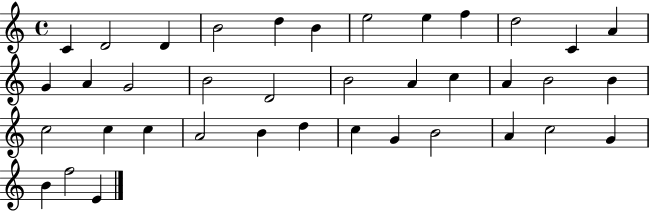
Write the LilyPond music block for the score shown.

{
  \clef treble
  \time 4/4
  \defaultTimeSignature
  \key c \major
  c'4 d'2 d'4 | b'2 d''4 b'4 | e''2 e''4 f''4 | d''2 c'4 a'4 | \break g'4 a'4 g'2 | b'2 d'2 | b'2 a'4 c''4 | a'4 b'2 b'4 | \break c''2 c''4 c''4 | a'2 b'4 d''4 | c''4 g'4 b'2 | a'4 c''2 g'4 | \break b'4 f''2 e'4 | \bar "|."
}